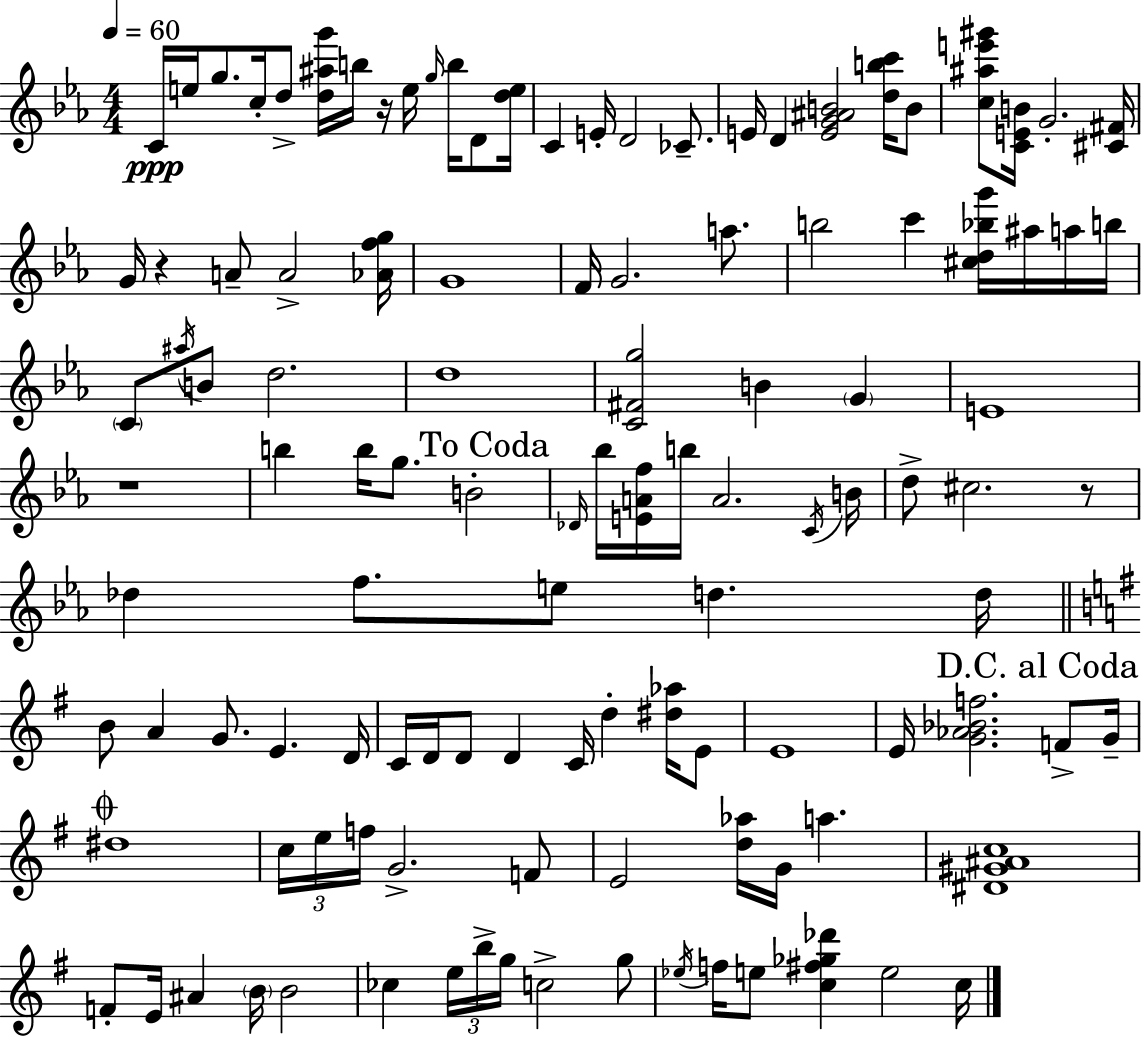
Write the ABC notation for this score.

X:1
T:
M:4/4
L:1/8
Q:1/4=60
K:Eb
!ppp!C/2 =e/2 g3/2 .c/2 !accent!d [d^ag']/2 =b/2 z/2 =e/2 {g/2} =b/2 D [d=e]/2 | C2 .=E/2 D4 !tenuto!_C3/2 | =E/2 D2 [=EG^A=B]4 [d=bc']/2 =B | [c^a=e'^g'] [C=E=B]/2 .=G6 [^C^F]/2 |
G/2 z2 !tenuto!=A !accent!=A4 [_Afg]/2 | G8 | F/2 G6 =a3/2 | =b4 c'2 [^cd_bg']/2 ^a/2 =a/2 =b/2 |
C {/^a/2} =B d6 | d8 | [C^Fg]4 =B2 G2 | =E8 |
z8 | =b2 =b/2 g3/2 .=B4 "^To Coda"| {_D/2} b/2 [=E=Af]/2 =b/2 =A6 {/C/2} =B/2 | !accent!d ^c6 z |
_d2 f3/2 =e =d3 =d/2 ||
K:G
B A2 G3/2 E3 D/2 | C/2 D/2 D D2 C/2 .d2 [^d_a]/2 E | E8 | E/2 [G_A_B=f]6 !accent!=F !tenuto!G/2 "^D.C. al Coda"|
!coda!^d8 | (3c/2 e/2 =f/2 !accent!G6 =F | E4 [d_a]/2 G/2 =a3 | [^D^G^Ac]8 |
.=F E/2 ^A2 B/2 B4 | _c2 (3e/2 !accent!b/2 g/2 !accent!=c4 g | {/_e/2} =f/2 =e [c^f_g_d']2 =e4 c/2 |]